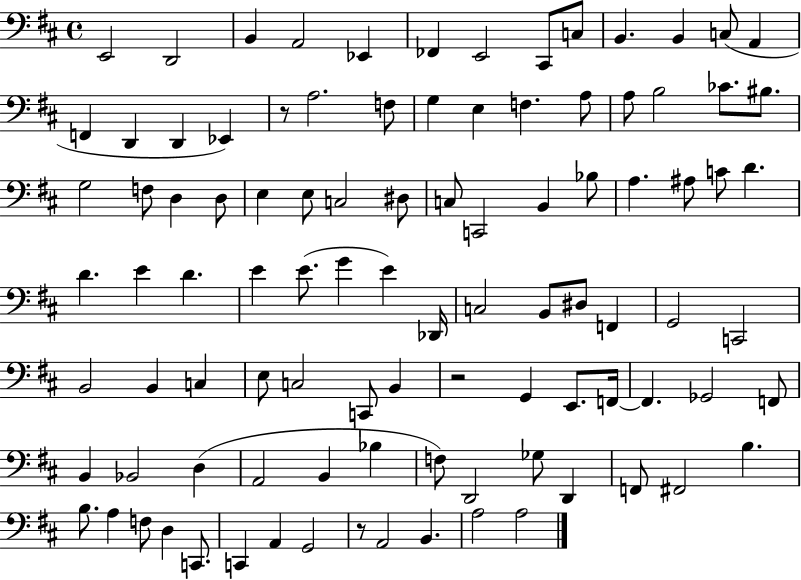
{
  \clef bass
  \time 4/4
  \defaultTimeSignature
  \key d \major
  e,2 d,2 | b,4 a,2 ees,4 | fes,4 e,2 cis,8 c8 | b,4. b,4 c8( a,4 | \break f,4 d,4 d,4 ees,4) | r8 a2. f8 | g4 e4 f4. a8 | a8 b2 ces'8. bis8. | \break g2 f8 d4 d8 | e4 e8 c2 dis8 | c8 c,2 b,4 bes8 | a4. ais8 c'8 d'4. | \break d'4. e'4 d'4. | e'4 e'8.( g'4 e'4) des,16 | c2 b,8 dis8 f,4 | g,2 c,2 | \break b,2 b,4 c4 | e8 c2 c,8 b,4 | r2 g,4 e,8. f,16~ | f,4. ges,2 f,8 | \break b,4 bes,2 d4( | a,2 b,4 bes4 | f8) d,2 ges8 d,4 | f,8 fis,2 b4. | \break b8. a4 f8 d4 c,8. | c,4 a,4 g,2 | r8 a,2 b,4. | a2 a2 | \break \bar "|."
}